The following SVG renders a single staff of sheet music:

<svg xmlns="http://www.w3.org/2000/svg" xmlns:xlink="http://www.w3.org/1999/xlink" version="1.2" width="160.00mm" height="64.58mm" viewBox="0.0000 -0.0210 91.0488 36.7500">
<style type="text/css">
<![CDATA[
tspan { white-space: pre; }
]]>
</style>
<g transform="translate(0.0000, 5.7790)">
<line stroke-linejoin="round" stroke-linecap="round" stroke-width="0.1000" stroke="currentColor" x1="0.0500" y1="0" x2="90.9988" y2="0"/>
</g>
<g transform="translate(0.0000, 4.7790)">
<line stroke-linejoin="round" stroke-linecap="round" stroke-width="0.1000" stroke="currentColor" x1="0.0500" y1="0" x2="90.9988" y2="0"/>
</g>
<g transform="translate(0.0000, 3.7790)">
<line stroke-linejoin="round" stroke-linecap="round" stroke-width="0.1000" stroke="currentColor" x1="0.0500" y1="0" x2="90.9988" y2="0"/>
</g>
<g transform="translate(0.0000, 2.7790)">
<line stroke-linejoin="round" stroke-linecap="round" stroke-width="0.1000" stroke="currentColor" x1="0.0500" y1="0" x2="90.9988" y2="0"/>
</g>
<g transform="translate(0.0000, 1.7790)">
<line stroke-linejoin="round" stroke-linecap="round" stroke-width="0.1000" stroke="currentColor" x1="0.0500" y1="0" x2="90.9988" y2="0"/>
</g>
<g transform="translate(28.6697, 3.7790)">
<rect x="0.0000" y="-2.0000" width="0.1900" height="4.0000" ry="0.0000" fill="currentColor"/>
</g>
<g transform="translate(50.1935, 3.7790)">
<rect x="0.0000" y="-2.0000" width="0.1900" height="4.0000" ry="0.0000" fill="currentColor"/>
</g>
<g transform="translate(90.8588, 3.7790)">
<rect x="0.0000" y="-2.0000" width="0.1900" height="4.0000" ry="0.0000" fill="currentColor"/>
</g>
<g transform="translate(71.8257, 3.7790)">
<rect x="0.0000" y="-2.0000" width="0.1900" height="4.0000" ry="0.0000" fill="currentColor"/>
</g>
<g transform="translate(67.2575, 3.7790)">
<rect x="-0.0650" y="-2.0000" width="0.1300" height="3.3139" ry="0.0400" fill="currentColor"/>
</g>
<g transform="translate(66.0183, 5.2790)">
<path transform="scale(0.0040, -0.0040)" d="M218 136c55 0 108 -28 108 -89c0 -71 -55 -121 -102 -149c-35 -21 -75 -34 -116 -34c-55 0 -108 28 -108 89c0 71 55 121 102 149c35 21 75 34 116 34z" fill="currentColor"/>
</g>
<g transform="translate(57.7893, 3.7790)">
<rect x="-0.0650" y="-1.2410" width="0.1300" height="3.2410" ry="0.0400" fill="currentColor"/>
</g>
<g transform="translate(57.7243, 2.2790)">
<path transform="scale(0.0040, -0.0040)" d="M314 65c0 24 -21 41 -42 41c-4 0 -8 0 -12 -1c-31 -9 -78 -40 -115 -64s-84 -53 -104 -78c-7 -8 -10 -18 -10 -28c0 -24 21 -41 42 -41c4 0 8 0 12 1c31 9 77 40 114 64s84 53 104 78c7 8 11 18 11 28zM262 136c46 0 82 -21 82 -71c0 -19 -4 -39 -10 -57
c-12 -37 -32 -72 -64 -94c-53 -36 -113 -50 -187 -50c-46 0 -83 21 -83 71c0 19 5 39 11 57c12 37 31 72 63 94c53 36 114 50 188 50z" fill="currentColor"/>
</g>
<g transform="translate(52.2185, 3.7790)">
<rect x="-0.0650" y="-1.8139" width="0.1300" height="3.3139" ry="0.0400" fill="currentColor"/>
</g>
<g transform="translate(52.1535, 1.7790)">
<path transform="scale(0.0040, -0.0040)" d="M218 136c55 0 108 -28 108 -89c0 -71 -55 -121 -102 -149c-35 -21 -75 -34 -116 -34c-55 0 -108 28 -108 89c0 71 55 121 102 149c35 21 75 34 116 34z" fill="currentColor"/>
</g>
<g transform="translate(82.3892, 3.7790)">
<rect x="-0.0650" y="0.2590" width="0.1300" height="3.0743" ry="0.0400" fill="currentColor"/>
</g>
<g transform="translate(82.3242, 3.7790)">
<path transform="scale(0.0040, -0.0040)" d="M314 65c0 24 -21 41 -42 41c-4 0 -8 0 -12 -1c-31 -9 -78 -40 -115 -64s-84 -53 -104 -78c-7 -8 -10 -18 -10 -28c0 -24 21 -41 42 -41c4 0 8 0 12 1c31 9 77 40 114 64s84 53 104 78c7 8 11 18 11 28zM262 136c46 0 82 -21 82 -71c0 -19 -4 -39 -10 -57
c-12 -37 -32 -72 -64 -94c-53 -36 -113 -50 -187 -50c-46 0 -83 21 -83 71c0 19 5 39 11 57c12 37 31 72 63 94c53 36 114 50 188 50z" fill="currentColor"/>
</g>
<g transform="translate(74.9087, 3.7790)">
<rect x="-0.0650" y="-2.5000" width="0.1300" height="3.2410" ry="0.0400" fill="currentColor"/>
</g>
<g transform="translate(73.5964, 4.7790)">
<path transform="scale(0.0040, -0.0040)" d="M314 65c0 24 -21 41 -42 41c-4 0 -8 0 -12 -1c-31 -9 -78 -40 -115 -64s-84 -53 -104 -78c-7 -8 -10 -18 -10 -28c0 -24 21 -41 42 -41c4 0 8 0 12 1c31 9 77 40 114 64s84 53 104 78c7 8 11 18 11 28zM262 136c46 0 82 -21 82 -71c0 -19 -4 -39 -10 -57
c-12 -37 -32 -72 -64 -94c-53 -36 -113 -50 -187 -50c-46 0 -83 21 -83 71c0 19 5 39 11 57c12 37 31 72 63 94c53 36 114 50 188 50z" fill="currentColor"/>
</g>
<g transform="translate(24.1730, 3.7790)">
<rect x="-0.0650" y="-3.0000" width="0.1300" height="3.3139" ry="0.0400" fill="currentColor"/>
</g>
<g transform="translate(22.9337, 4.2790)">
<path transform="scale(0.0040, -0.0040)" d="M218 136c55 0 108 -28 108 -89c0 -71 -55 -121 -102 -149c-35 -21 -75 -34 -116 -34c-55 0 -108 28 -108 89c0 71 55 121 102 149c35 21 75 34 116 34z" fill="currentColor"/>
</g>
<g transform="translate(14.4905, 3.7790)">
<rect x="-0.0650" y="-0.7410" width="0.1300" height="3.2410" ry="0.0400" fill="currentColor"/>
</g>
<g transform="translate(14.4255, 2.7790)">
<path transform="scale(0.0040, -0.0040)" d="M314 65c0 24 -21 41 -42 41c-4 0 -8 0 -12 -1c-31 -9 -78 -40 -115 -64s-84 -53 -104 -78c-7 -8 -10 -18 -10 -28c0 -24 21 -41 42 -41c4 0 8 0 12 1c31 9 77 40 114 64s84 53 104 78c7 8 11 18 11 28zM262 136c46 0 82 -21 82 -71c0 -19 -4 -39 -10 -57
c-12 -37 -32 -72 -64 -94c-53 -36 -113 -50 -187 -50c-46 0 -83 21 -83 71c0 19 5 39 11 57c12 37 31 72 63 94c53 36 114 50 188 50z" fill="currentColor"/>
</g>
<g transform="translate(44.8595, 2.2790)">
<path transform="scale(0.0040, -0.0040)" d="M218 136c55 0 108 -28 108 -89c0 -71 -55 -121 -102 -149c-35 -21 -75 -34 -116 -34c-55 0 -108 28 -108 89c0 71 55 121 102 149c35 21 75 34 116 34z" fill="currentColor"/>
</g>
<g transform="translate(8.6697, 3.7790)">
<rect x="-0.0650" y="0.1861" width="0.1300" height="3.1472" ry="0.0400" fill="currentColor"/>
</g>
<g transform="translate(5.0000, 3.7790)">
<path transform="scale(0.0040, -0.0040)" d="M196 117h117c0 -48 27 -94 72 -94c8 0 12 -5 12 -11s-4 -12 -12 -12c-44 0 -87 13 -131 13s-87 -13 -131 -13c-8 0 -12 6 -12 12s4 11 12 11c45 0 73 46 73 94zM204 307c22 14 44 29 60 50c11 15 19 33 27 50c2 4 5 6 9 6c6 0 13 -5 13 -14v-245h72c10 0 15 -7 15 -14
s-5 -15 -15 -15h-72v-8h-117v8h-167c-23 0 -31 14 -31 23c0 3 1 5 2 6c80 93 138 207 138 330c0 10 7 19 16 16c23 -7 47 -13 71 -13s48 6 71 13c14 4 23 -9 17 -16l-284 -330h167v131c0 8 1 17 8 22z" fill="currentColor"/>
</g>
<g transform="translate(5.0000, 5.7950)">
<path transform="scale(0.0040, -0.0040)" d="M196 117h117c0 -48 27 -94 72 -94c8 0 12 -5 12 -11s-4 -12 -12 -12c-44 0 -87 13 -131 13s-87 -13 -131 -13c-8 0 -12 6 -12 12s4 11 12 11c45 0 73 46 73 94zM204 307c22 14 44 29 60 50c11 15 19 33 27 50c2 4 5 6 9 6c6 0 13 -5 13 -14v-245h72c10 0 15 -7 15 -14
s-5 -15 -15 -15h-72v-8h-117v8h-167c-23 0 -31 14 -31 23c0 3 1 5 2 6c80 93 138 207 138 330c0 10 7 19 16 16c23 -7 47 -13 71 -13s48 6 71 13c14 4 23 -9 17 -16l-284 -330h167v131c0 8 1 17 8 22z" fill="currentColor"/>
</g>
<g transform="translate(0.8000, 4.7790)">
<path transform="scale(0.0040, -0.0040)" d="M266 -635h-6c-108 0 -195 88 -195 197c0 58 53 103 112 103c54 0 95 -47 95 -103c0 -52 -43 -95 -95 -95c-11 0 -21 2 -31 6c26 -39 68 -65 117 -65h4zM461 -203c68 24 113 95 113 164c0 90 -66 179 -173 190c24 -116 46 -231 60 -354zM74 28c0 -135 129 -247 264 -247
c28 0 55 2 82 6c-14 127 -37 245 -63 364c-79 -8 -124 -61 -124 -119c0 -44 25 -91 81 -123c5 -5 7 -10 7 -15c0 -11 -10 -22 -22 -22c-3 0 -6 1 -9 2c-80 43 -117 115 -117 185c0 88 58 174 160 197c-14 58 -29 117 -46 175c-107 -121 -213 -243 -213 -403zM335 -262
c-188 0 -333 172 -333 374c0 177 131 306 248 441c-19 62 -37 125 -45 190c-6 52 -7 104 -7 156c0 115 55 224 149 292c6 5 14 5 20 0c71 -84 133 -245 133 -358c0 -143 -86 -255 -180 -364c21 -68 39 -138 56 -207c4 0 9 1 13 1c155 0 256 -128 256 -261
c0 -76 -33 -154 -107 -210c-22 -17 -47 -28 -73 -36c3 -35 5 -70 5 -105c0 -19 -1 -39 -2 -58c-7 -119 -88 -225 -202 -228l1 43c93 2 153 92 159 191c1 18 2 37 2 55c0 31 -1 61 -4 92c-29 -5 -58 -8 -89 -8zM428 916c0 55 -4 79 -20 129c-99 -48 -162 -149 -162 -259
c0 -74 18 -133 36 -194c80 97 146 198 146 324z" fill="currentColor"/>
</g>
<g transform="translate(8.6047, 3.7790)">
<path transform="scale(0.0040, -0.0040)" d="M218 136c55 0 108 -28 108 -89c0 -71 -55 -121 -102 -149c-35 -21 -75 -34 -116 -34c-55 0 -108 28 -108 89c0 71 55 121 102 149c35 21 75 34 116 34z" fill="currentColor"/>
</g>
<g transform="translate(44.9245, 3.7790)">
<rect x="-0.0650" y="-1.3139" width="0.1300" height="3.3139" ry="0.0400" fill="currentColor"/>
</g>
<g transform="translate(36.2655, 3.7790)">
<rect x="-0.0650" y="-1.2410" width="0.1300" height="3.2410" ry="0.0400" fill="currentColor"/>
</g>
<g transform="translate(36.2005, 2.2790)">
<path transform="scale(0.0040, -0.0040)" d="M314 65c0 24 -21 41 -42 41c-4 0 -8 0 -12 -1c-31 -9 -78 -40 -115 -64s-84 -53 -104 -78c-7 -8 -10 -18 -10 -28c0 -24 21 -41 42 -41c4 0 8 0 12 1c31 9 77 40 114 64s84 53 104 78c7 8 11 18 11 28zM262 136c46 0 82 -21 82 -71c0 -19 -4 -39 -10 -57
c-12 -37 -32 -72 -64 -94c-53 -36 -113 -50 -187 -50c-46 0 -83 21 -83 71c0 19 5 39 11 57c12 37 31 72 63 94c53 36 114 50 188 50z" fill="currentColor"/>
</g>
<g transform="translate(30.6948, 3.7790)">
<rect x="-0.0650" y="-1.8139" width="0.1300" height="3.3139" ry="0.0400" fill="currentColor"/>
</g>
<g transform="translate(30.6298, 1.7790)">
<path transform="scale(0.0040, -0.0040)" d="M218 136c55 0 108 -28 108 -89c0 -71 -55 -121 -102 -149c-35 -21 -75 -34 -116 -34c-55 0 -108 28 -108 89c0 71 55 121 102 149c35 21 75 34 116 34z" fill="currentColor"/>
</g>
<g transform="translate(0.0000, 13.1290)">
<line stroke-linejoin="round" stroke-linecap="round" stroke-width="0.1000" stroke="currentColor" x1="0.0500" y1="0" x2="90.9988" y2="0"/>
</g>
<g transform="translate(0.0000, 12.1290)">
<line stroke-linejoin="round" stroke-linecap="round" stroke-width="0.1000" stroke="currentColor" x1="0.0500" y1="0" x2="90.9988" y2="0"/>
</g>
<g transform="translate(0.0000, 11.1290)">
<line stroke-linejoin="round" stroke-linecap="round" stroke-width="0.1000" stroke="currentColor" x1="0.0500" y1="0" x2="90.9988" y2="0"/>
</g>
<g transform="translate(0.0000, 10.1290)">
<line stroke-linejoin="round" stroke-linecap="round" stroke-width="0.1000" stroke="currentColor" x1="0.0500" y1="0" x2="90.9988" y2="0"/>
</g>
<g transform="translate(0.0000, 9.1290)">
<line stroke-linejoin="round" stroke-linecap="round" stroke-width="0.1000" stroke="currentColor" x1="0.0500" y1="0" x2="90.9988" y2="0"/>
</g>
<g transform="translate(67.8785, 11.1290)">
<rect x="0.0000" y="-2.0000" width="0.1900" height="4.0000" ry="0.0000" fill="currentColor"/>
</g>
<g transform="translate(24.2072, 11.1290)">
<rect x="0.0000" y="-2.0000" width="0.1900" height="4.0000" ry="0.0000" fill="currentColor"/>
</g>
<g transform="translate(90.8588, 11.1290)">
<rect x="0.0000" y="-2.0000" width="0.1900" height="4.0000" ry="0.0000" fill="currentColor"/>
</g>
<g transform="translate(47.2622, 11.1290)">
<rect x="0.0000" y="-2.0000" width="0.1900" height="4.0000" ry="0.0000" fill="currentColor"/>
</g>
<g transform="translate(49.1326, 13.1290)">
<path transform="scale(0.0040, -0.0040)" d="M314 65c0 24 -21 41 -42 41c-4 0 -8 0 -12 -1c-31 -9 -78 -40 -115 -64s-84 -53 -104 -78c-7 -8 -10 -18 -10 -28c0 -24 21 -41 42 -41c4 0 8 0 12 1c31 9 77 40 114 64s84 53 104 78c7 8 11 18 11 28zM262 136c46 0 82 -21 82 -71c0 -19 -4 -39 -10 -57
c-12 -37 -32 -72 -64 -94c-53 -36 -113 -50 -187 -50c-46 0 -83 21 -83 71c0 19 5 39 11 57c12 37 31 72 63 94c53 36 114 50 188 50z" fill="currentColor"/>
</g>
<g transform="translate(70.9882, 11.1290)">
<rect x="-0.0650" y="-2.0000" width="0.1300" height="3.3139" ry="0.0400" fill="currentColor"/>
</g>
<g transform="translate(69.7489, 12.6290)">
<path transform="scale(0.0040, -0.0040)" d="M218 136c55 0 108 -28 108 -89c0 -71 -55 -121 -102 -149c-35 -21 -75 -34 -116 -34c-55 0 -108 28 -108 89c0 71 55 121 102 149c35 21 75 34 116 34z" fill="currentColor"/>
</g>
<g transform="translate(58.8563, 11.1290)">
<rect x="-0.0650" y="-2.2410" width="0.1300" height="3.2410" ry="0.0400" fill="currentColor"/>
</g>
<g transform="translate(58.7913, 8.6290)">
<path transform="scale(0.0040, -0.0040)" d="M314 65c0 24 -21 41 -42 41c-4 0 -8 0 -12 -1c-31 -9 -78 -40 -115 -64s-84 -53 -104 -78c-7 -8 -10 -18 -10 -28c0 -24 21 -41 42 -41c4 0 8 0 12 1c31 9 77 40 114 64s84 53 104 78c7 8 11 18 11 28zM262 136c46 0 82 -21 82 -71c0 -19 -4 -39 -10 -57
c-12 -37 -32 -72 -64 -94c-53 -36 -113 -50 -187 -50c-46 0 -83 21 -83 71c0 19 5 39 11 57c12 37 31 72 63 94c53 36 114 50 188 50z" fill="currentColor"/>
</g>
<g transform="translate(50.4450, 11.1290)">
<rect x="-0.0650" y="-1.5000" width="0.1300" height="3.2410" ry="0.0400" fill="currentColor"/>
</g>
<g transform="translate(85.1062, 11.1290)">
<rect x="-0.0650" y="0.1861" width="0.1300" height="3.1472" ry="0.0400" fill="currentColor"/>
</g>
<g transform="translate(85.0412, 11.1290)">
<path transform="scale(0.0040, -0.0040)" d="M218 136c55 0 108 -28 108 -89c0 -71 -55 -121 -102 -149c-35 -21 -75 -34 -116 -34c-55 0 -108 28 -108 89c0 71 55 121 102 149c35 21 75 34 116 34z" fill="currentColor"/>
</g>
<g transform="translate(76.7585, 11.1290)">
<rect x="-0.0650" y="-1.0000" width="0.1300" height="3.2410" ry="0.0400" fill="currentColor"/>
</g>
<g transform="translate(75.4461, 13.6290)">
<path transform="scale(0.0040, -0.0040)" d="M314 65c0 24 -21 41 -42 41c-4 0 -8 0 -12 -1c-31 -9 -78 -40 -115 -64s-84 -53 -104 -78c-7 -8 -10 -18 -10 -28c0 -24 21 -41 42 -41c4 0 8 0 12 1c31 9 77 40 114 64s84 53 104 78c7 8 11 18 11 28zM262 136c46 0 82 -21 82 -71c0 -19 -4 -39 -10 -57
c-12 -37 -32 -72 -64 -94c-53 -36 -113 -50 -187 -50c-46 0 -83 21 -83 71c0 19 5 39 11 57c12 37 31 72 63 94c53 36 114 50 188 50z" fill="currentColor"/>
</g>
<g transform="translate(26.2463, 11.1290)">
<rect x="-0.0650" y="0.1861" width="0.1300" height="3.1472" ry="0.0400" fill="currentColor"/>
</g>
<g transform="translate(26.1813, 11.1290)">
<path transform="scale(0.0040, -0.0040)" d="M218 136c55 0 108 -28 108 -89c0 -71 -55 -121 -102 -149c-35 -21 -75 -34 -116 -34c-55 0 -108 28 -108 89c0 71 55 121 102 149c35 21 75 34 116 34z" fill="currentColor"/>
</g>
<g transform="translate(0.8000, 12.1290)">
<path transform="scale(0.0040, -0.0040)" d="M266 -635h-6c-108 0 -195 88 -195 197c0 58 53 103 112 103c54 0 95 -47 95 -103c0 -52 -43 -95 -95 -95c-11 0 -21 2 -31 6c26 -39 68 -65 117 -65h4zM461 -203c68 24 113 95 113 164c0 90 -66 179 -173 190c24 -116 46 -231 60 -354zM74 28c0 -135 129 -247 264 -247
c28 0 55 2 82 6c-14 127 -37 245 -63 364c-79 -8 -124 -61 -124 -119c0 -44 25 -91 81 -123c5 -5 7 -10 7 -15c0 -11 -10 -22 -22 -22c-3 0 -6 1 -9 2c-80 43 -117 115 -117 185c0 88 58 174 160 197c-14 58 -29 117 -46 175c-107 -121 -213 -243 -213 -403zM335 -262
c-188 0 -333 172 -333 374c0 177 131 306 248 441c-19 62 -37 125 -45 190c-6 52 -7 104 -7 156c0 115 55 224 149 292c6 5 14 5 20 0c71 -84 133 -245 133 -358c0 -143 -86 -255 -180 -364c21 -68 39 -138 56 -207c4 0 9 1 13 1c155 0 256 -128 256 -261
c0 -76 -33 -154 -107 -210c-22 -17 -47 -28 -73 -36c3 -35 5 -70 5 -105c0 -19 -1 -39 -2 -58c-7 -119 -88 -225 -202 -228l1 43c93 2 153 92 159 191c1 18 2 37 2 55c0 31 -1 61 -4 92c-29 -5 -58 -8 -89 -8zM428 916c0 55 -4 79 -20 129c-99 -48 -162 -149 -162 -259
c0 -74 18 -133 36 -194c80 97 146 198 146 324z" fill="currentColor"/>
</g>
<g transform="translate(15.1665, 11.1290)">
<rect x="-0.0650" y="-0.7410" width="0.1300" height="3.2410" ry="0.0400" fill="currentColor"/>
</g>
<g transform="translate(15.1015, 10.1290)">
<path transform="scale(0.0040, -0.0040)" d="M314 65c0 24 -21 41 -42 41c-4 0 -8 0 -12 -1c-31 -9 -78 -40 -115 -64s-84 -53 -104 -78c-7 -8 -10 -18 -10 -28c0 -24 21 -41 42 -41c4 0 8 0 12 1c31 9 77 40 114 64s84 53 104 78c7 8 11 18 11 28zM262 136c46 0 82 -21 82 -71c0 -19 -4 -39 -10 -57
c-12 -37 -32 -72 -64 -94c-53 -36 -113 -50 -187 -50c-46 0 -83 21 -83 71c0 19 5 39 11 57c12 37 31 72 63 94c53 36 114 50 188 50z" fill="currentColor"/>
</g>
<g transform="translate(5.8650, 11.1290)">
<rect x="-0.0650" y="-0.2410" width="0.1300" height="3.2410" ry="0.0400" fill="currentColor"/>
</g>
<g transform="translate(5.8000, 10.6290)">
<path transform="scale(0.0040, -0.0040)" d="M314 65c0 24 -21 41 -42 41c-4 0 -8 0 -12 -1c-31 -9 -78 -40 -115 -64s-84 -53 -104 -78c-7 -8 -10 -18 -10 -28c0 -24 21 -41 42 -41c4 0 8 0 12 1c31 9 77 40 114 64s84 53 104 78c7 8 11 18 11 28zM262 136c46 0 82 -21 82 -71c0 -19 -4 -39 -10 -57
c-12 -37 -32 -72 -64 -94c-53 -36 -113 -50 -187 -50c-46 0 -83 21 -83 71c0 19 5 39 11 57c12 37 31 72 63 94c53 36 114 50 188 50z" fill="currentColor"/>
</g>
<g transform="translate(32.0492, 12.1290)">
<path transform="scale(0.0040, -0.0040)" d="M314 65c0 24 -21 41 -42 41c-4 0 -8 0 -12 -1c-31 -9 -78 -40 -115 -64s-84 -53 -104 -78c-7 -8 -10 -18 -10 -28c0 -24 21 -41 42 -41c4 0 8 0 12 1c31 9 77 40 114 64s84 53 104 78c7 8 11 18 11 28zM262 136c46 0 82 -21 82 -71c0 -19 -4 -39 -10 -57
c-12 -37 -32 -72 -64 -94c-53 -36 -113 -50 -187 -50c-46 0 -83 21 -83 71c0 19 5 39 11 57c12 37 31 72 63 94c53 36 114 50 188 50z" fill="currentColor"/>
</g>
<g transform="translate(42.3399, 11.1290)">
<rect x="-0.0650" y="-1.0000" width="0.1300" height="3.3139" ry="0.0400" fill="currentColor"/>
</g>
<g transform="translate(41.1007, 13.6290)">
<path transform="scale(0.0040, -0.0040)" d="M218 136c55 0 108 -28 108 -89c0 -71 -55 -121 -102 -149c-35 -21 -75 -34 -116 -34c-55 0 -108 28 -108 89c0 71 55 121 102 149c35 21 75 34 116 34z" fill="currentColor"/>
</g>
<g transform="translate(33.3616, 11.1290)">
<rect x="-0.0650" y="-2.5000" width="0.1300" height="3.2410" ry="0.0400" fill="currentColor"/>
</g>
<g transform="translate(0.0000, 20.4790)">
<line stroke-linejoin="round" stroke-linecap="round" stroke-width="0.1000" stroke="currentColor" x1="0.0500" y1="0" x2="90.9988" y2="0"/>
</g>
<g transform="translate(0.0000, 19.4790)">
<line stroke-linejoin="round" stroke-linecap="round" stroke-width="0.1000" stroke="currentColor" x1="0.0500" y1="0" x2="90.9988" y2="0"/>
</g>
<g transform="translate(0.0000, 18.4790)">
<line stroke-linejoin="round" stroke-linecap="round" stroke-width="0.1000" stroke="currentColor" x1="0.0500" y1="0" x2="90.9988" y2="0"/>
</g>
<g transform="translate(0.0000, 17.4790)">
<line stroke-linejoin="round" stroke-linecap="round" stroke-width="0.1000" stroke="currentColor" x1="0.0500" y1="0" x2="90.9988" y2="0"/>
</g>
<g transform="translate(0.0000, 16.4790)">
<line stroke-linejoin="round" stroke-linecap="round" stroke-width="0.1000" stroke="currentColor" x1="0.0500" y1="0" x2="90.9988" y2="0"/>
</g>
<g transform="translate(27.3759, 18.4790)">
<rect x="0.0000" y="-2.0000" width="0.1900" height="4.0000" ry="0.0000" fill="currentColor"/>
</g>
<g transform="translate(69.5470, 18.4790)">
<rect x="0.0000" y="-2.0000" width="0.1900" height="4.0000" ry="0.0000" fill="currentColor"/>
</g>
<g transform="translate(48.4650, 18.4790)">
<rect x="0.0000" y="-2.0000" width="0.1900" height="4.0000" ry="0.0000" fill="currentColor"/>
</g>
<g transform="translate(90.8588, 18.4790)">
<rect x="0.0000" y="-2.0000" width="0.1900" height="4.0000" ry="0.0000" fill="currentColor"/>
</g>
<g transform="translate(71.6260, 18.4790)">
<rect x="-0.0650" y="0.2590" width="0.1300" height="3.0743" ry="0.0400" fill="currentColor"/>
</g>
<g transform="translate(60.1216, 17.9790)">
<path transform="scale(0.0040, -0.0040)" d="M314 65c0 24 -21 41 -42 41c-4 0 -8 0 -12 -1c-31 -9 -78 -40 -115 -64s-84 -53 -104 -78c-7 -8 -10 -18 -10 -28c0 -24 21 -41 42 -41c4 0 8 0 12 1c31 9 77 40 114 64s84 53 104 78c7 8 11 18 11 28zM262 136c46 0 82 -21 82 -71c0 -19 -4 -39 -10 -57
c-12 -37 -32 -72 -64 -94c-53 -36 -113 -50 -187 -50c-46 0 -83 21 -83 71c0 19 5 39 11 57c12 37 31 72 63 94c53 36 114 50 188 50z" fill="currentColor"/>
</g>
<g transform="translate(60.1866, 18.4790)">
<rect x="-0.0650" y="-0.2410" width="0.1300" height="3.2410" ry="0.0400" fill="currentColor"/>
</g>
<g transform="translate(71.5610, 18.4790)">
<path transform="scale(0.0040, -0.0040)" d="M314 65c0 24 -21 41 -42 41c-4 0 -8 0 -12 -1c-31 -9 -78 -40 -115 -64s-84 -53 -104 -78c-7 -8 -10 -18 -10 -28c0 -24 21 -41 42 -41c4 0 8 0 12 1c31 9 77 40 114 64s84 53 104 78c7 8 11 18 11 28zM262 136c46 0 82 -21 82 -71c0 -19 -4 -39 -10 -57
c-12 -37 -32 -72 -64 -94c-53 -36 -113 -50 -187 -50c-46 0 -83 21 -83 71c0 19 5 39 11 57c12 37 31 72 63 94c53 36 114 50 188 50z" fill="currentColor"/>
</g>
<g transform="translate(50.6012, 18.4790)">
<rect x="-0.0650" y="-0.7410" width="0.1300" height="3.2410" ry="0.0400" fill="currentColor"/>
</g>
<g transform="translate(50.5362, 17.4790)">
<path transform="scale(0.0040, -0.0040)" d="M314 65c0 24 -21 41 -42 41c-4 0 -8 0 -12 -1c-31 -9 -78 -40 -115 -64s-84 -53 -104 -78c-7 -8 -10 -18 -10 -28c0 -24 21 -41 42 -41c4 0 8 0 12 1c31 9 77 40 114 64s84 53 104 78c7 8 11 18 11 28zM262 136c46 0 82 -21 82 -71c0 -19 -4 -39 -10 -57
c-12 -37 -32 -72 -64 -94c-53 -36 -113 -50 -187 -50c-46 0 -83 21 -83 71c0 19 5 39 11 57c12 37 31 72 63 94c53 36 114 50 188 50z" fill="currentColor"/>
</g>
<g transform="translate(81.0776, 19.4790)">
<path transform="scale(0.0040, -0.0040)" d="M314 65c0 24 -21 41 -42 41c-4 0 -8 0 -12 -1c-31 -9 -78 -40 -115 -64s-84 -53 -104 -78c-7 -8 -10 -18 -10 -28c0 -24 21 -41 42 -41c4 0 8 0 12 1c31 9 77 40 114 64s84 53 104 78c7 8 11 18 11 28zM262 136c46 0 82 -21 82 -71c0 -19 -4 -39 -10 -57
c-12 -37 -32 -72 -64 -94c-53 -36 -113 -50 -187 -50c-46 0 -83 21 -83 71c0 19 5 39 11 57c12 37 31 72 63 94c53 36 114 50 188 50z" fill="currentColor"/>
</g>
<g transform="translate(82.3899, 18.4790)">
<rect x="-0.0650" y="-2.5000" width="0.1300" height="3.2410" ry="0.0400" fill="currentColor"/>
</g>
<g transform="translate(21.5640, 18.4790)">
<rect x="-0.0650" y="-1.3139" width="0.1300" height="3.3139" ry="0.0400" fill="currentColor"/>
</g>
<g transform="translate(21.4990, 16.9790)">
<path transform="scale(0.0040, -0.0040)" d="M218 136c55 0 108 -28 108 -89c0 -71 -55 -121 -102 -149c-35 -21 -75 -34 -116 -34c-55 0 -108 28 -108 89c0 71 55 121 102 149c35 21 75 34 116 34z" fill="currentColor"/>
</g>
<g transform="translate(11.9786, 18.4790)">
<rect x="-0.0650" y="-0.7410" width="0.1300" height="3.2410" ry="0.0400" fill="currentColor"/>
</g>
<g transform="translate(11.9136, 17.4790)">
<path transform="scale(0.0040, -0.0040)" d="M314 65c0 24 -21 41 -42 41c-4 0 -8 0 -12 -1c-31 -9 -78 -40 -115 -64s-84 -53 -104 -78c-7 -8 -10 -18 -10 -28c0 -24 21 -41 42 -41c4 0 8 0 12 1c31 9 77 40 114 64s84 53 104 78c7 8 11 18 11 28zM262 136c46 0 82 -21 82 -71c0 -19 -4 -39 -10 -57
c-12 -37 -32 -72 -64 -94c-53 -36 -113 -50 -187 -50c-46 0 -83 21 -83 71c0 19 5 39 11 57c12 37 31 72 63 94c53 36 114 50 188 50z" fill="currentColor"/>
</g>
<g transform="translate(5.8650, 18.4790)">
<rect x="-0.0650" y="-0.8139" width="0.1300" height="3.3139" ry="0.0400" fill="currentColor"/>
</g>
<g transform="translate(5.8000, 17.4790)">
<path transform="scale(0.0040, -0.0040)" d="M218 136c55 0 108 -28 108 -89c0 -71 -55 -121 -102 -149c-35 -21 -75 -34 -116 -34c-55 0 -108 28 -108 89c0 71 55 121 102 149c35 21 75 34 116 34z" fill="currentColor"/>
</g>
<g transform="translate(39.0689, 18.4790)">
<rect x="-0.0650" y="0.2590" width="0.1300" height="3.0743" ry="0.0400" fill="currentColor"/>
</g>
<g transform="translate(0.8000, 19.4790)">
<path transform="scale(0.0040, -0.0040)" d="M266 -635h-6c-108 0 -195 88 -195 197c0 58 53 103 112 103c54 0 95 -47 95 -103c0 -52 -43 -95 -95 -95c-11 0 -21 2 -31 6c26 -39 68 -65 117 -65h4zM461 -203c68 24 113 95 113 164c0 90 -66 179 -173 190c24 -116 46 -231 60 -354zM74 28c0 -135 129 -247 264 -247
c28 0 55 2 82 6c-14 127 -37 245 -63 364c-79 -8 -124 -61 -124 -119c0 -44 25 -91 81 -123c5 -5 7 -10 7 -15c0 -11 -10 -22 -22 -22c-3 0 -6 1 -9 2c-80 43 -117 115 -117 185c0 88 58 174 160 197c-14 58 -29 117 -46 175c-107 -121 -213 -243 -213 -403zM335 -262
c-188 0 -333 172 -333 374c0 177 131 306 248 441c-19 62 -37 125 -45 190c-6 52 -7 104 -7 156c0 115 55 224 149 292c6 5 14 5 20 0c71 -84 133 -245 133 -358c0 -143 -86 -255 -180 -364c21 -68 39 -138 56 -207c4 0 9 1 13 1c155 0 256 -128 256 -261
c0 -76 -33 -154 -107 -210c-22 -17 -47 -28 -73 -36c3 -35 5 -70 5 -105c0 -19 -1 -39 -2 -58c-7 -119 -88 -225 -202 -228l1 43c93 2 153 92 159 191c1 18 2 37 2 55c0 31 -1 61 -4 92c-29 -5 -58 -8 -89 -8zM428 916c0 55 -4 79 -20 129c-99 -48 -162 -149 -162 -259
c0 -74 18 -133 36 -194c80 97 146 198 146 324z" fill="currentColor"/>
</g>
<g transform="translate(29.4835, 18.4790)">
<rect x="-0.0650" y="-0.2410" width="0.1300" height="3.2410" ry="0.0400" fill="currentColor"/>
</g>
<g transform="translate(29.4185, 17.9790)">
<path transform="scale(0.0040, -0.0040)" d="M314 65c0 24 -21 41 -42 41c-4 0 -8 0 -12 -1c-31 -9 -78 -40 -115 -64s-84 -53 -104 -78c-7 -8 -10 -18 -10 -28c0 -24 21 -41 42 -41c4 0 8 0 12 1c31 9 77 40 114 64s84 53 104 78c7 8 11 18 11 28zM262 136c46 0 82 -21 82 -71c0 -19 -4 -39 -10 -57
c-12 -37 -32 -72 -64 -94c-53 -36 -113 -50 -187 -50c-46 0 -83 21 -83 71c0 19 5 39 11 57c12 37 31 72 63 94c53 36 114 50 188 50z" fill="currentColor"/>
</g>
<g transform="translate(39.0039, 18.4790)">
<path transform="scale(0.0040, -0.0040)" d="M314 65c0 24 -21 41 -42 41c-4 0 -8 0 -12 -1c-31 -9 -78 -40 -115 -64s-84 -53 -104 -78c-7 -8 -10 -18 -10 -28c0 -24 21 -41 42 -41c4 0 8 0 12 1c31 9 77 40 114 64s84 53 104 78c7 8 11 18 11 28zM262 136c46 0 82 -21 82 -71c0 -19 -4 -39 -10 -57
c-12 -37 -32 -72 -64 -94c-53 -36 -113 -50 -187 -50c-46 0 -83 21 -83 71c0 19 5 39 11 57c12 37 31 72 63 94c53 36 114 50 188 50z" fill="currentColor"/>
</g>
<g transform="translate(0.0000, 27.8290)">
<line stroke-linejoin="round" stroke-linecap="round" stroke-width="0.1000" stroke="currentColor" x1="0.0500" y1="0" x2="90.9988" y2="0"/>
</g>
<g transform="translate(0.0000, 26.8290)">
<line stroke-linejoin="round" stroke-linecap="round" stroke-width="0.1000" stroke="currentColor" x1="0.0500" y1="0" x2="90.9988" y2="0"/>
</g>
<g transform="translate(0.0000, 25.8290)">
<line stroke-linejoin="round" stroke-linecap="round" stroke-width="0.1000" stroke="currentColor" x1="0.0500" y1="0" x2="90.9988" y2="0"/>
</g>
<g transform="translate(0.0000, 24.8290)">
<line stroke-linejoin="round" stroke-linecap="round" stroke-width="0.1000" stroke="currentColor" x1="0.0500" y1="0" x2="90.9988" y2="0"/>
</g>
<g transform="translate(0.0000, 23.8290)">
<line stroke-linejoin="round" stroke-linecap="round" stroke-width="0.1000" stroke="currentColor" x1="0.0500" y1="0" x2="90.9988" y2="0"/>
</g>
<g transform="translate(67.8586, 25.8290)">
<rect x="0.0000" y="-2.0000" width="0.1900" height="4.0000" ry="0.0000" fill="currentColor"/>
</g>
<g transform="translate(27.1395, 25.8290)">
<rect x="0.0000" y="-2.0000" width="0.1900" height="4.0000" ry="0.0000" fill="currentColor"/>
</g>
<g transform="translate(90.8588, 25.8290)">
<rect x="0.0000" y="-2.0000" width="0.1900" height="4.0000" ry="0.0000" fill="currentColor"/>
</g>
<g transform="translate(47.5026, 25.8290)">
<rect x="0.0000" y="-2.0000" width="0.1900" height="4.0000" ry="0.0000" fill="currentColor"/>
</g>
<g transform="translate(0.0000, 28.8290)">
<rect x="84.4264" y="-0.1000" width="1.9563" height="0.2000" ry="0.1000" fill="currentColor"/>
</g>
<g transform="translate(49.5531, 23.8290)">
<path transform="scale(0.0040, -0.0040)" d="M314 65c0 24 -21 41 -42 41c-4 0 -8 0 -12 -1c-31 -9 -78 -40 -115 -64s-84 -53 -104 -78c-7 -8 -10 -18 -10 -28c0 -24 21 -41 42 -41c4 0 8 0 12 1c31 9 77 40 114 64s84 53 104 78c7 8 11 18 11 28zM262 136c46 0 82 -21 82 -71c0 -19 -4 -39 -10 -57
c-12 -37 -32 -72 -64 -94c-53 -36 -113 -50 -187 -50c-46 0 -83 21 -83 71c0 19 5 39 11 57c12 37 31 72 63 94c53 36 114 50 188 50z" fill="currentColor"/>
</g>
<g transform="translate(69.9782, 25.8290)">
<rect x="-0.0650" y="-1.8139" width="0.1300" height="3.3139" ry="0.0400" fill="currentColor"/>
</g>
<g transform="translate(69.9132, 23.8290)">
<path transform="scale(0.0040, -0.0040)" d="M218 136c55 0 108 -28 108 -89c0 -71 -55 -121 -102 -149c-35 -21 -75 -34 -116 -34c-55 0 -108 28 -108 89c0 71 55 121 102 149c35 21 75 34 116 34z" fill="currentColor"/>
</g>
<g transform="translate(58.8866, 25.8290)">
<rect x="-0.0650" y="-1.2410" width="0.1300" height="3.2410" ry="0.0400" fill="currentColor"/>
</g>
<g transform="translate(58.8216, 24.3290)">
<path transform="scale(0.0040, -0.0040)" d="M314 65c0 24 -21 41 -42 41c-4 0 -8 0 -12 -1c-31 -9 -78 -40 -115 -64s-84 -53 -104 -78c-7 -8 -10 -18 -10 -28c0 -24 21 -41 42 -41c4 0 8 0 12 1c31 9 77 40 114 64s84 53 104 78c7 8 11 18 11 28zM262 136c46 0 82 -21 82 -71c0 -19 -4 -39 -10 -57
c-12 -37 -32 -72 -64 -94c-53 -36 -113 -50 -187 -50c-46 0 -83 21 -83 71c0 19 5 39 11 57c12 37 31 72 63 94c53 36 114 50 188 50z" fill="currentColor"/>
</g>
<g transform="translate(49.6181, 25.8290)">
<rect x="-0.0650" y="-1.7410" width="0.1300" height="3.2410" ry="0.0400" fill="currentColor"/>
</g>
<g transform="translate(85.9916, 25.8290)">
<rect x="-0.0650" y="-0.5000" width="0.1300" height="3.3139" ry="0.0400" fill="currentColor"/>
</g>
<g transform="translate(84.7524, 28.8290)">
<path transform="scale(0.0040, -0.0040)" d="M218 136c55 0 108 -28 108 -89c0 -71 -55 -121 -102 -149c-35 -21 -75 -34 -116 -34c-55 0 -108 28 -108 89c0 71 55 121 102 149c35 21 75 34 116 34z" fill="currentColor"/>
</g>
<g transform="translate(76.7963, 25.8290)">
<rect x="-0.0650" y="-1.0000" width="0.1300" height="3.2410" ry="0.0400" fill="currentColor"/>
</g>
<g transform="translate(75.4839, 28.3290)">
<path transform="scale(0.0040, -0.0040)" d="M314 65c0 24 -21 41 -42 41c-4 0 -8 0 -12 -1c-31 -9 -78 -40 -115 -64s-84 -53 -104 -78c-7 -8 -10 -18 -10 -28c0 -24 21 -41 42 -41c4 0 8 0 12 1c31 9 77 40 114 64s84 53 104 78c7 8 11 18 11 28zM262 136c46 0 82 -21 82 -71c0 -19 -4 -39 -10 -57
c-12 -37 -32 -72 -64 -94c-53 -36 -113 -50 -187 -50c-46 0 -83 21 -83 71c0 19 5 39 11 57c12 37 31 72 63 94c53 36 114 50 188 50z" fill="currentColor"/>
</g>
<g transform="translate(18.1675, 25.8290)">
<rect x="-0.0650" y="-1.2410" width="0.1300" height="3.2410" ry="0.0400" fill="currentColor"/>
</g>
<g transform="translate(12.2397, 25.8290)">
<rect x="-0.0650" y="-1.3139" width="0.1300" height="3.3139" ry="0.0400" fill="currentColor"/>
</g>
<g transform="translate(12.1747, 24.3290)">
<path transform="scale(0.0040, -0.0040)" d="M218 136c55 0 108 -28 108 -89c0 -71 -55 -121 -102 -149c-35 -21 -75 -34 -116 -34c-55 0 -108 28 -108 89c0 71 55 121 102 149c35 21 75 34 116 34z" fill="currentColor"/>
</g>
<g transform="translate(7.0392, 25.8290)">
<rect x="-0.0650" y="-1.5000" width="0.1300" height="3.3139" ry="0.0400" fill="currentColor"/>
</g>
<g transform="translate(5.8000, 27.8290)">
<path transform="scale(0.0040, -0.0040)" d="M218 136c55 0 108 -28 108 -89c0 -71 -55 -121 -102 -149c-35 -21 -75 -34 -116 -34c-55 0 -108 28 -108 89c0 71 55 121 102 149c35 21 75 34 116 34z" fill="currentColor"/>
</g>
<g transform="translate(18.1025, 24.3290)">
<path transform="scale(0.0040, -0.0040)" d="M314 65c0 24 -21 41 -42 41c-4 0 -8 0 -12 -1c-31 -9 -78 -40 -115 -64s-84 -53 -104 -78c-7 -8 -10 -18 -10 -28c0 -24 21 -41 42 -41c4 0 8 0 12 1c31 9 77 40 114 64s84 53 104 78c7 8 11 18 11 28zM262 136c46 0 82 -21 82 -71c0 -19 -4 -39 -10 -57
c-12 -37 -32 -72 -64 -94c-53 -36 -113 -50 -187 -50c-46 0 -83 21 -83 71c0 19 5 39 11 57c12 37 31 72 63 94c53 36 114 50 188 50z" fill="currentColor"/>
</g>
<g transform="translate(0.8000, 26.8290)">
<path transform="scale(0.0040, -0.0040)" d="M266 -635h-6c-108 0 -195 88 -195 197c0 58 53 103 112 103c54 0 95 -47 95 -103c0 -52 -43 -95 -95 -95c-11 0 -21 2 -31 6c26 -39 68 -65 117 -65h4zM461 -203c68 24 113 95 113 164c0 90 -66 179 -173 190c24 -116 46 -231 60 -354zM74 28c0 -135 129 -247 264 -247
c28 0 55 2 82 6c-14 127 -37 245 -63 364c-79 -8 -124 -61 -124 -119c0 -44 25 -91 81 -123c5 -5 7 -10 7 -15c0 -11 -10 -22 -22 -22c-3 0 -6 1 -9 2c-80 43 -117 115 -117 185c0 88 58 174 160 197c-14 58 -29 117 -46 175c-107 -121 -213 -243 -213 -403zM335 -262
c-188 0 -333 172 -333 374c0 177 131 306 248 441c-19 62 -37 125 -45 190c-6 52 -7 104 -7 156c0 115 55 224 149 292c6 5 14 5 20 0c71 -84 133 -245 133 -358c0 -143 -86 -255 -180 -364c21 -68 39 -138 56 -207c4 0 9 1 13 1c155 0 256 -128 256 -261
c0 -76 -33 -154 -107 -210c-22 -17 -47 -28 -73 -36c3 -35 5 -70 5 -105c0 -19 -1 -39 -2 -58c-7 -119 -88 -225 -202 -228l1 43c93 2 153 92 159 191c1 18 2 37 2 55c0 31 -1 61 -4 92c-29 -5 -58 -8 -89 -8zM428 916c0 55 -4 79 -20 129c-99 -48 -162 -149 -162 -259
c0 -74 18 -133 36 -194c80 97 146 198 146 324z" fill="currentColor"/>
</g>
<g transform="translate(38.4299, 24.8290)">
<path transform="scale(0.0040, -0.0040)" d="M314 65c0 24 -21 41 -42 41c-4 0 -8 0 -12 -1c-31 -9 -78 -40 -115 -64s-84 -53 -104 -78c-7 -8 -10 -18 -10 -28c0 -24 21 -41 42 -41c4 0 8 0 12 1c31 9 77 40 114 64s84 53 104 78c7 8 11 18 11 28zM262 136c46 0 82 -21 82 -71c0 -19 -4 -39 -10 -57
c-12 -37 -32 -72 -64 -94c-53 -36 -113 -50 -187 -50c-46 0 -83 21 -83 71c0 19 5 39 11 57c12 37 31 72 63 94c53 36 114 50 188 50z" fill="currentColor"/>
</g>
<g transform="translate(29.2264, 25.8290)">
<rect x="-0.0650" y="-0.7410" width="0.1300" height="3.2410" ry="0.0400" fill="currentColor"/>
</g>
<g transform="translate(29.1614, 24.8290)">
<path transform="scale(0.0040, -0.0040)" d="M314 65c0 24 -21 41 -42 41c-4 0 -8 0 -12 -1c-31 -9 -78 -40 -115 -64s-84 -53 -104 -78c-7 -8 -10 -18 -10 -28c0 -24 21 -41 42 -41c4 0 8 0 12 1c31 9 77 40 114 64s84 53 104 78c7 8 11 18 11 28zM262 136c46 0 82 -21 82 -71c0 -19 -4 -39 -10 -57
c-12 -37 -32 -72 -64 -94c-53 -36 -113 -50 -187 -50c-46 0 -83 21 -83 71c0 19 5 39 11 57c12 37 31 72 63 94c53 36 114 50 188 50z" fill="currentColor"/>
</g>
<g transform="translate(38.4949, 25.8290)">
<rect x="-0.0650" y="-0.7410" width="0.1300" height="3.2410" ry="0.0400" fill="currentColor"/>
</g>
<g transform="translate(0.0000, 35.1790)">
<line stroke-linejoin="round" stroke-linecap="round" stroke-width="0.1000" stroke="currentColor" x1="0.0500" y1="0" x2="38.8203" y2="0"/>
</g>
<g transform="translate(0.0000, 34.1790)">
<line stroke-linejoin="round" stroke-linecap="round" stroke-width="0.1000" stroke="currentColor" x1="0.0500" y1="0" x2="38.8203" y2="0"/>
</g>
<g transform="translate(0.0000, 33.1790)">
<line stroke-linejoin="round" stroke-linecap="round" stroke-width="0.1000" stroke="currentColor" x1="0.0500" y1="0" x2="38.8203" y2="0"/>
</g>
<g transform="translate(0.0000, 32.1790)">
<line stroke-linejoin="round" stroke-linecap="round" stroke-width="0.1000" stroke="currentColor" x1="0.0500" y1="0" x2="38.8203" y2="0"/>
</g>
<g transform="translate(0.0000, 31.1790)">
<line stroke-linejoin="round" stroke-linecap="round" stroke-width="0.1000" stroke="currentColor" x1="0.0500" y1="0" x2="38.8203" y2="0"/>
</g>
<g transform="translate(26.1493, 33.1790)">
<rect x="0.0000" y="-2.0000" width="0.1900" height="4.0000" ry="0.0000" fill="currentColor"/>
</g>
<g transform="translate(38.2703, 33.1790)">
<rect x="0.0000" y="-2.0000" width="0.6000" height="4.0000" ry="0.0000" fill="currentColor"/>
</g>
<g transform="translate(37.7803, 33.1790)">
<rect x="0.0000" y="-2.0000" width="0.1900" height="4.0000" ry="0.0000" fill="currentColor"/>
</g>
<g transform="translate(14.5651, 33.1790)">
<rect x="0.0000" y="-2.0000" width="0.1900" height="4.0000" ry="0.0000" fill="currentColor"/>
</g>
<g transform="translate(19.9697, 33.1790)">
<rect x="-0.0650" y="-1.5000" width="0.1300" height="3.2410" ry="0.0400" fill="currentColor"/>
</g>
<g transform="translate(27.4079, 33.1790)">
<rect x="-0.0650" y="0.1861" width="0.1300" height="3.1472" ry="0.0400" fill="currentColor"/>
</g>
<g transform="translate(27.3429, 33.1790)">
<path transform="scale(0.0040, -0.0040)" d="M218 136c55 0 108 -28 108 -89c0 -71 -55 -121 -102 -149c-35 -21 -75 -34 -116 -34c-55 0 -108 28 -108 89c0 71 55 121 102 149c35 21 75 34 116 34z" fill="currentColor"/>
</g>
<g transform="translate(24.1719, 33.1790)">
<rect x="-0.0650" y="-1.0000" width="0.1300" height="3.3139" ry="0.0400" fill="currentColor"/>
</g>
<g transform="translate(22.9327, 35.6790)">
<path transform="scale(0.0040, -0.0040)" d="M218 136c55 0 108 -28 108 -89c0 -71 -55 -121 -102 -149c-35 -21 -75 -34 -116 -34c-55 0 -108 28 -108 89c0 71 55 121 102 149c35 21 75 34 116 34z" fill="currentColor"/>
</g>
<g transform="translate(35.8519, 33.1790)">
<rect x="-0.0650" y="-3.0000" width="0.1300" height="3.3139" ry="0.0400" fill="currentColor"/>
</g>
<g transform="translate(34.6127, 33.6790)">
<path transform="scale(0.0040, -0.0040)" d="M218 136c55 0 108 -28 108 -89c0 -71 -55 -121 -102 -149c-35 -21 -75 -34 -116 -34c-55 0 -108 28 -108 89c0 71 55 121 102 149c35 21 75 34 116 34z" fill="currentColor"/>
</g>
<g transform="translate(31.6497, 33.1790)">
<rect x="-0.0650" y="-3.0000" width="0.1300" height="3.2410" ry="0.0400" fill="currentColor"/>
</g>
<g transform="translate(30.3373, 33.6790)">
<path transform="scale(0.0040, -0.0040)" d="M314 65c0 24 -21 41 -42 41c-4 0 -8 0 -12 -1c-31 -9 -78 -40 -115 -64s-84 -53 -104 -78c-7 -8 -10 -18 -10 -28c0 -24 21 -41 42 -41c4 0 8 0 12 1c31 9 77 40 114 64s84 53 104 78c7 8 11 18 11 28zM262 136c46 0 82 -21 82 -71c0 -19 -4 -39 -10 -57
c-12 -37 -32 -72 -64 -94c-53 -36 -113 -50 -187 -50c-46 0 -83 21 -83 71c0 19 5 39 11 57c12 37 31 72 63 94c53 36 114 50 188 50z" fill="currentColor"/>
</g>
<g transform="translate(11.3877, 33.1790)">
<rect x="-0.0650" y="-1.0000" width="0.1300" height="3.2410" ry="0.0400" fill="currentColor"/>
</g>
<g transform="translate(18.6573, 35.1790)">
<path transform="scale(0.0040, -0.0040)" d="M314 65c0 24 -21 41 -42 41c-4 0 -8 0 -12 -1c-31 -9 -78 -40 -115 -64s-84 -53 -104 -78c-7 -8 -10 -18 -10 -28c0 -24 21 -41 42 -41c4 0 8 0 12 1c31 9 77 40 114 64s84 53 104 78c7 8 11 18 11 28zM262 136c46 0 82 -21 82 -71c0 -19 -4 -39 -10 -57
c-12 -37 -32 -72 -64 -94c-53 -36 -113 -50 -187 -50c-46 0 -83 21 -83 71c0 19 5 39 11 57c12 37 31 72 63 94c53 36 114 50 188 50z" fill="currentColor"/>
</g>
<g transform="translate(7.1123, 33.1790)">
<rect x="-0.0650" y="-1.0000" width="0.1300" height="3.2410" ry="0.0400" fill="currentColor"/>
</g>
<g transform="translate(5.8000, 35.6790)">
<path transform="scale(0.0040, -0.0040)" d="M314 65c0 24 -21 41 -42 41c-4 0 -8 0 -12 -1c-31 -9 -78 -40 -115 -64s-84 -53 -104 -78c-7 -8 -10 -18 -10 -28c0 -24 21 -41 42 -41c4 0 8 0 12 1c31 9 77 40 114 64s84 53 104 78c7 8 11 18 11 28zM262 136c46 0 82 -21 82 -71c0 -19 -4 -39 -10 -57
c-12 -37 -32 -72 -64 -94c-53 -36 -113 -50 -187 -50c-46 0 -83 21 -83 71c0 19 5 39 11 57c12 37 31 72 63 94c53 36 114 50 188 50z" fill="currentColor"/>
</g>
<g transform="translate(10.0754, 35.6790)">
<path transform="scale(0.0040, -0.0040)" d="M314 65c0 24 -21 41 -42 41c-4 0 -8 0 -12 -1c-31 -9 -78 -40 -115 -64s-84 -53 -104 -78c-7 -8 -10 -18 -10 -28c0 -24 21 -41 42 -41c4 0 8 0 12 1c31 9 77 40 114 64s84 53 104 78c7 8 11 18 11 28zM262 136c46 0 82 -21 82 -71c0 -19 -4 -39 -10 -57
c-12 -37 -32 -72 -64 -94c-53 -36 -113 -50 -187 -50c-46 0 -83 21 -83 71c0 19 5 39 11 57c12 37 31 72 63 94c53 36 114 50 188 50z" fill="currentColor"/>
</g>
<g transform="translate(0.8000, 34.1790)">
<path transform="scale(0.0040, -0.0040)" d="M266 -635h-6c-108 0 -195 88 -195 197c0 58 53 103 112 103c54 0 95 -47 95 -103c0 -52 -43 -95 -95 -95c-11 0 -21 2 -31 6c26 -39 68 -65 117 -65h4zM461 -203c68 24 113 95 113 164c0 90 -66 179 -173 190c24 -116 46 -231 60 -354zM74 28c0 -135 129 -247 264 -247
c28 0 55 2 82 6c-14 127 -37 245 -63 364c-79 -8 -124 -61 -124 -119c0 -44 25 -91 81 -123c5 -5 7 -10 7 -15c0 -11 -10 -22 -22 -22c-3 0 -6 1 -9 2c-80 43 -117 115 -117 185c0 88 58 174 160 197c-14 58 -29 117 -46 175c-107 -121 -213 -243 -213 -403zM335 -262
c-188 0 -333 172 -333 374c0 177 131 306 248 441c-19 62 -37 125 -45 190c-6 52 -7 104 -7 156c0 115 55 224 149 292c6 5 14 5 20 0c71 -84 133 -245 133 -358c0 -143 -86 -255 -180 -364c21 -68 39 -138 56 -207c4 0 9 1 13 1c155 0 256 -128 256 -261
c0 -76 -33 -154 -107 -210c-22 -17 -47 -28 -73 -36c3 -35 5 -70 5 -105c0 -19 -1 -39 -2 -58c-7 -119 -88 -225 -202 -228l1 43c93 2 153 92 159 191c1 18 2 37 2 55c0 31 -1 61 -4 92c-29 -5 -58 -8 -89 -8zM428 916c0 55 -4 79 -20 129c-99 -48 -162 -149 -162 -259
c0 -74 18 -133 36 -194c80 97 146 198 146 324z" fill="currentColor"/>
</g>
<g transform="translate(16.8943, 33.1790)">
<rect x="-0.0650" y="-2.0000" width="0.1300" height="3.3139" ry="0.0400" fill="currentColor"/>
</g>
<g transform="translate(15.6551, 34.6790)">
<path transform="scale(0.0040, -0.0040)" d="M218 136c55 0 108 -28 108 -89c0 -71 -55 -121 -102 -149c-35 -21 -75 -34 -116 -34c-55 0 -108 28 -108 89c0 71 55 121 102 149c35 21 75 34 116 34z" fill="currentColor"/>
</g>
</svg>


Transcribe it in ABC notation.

X:1
T:
M:4/4
L:1/8
K:C
B2 d4 A2 | f2 e4 e2 | f2 e4 F2 | G4 B4 |
c4 d4 | B2 G4 D2 | E4 g4 | F2 D4 B2 |
d2 d4 e2 | c4 B4 | d4 c4 | B4 G4 |
E2 e2 e4 | d4 d4 | f4 e4 | f2 D4 C2 |
D4 D4 | F2 E4 D2 | B2 A4 A2 |]